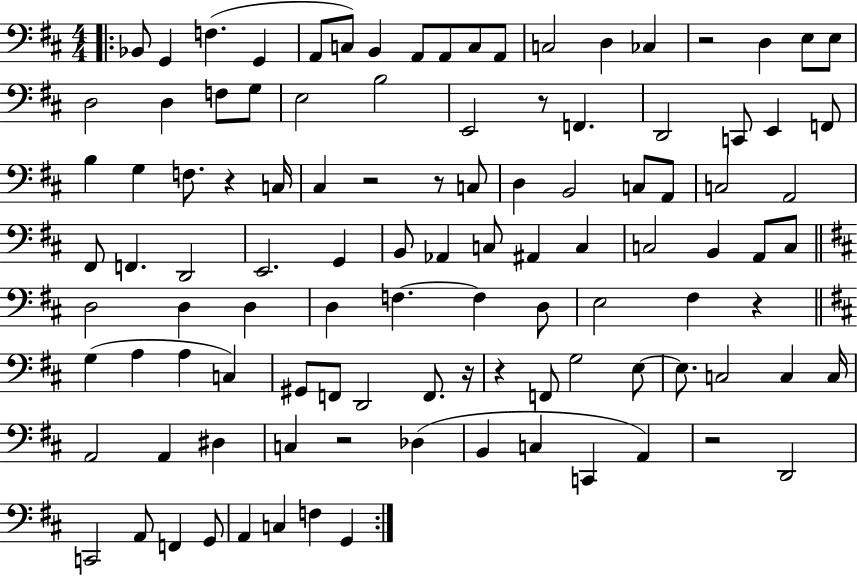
{
  \clef bass
  \numericTimeSignature
  \time 4/4
  \key d \major
  \repeat volta 2 { \bar ".|:" bes,8 g,4 f4.( g,4 | a,8 c8) b,4 a,8 a,8 c8 a,8 | c2 d4 ces4 | r2 d4 e8 e8 | \break d2 d4 f8 g8 | e2 b2 | e,2 r8 f,4. | d,2 c,8 e,4 f,8 | \break b4 g4 f8. r4 c16 | cis4 r2 r8 c8 | d4 b,2 c8 a,8 | c2 a,2 | \break fis,8 f,4. d,2 | e,2. g,4 | b,8 aes,4 c8 ais,4 c4 | c2 b,4 a,8 c8 | \break \bar "||" \break \key d \major d2 d4 d4 | d4 f4.~ f4 d8 | e2 fis4 r4 | \bar "||" \break \key b \minor g4( a4 a4 c4) | gis,8 f,8 d,2 f,8. r16 | r4 f,8 g2 e8~ | e8. c2 c4 c16 | \break a,2 a,4 dis4 | c4 r2 des4( | b,4 c4 c,4 a,4) | r2 d,2 | \break c,2 a,8 f,4 g,8 | a,4 c4 f4 g,4 | }
}